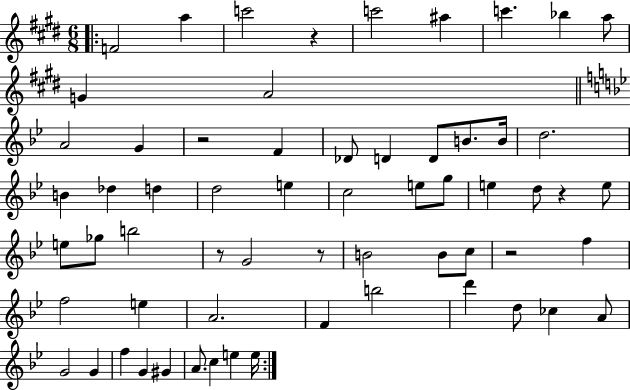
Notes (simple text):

F4/h A5/q C6/h R/q C6/h A#5/q C6/q. Bb5/q A5/e G4/q A4/h A4/h G4/q R/h F4/q Db4/e D4/q D4/e B4/e. B4/s D5/h. B4/q Db5/q D5/q D5/h E5/q C5/h E5/e G5/e E5/q D5/e R/q E5/e E5/e Gb5/e B5/h R/e G4/h R/e B4/h B4/e C5/e R/h F5/q F5/h E5/q A4/h. F4/q B5/h D6/q D5/e Cb5/q A4/e G4/h G4/q F5/q G4/q G#4/q A4/e. C5/q E5/q E5/s